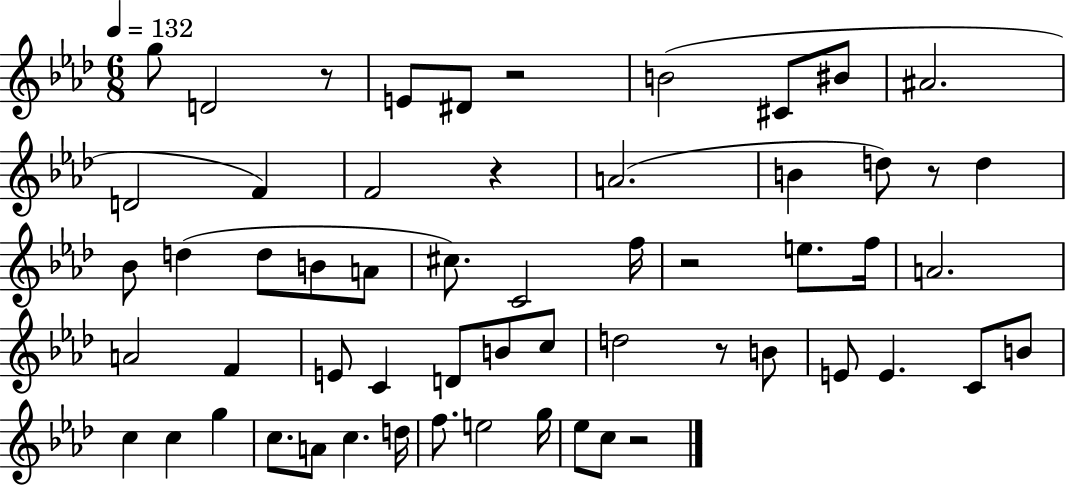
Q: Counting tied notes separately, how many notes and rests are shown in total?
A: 58